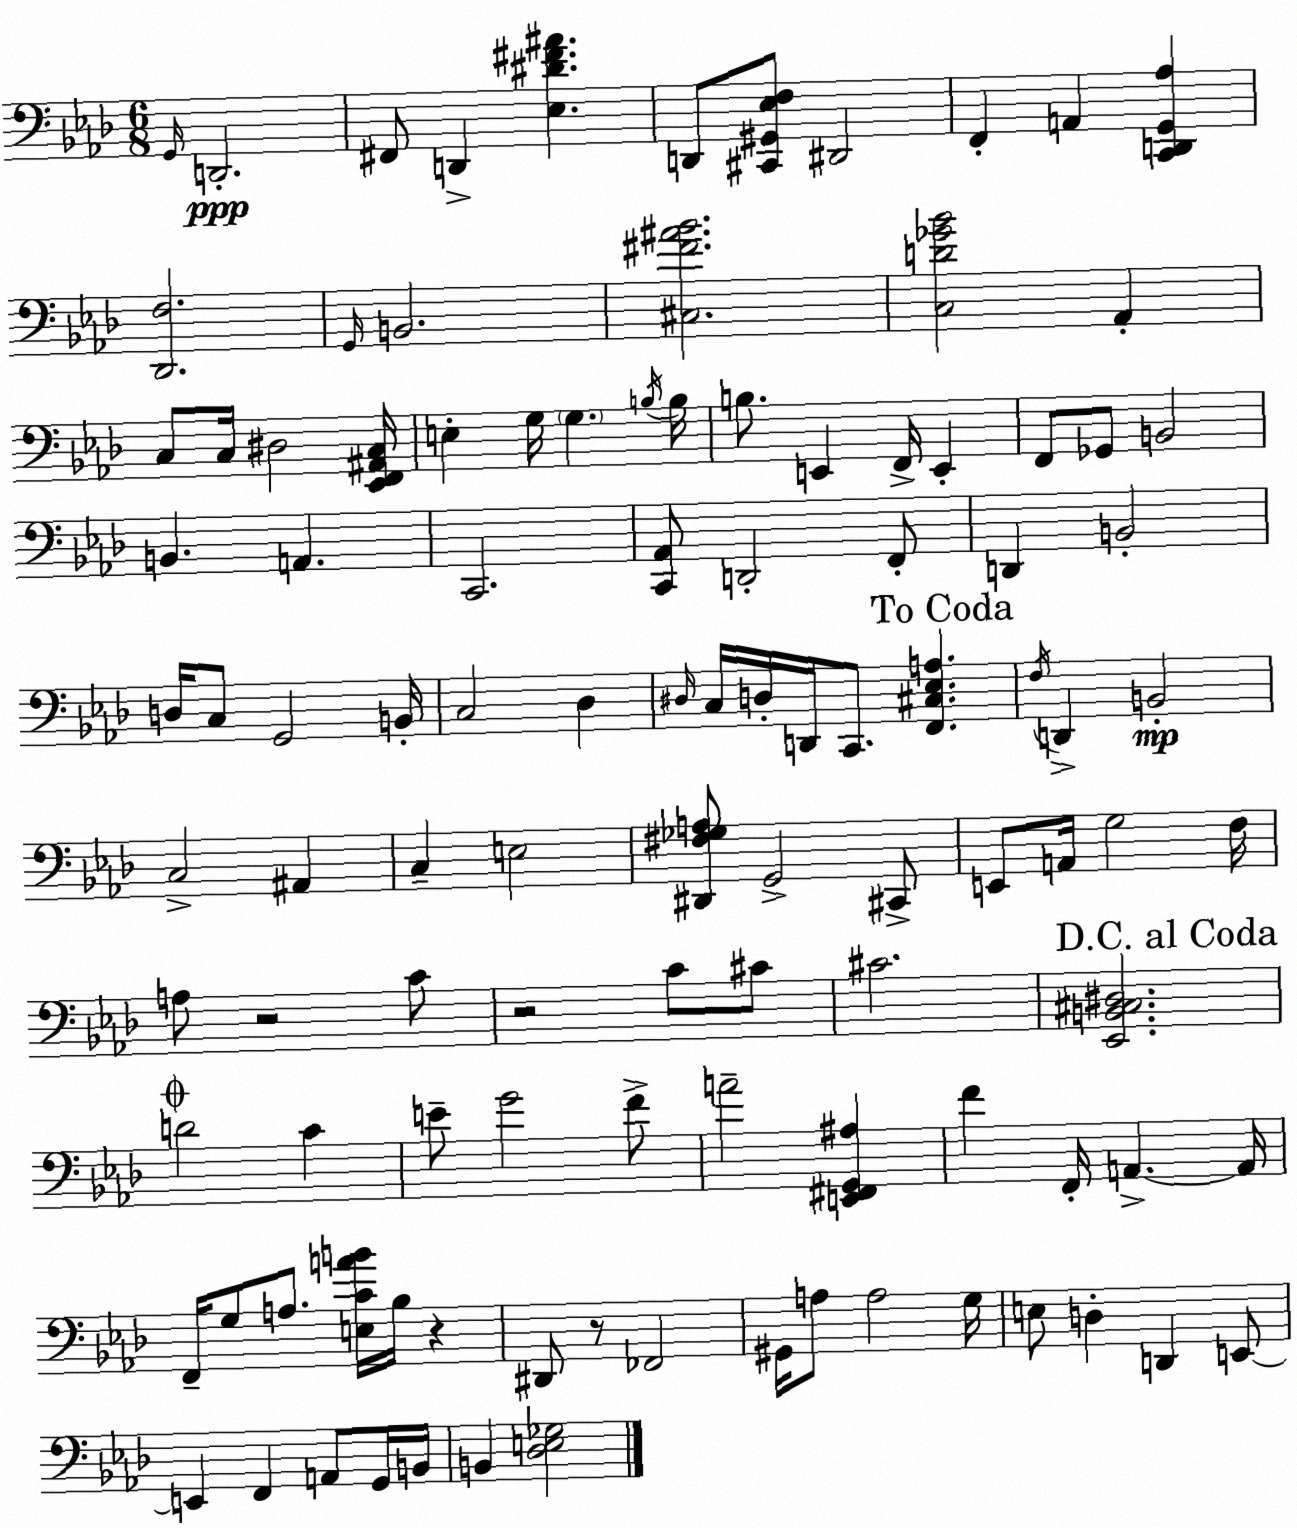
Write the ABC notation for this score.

X:1
T:
M:6/8
L:1/8
K:Fm clef=bass
{G,,/2} !ppp!.=D,,6 | ^F,, !accent!=D,,2 [E,^D^F^A]3 | =D,, [^C,,^G,,E,F,] ^D,,4 | .F,,2 =A,,2 [C,,=D,,G,,_A,]2 |
[D,,F,]6 | {G,,/2} =B,,6 | [^C,^F^AB]6 | [C,=D_GB]4 .A,,2 |
C, C,/2 ^D,4 [E,,F,,^A,,C,]/2 | .=E,2 G,/2 G,3 {/=B,/2} =B,/2 | =B,3/2 =E,,2 !accent!F,,/2 .=E,,2 | F,, _G,, =B,,4 |
=B,,3 =A,,3 | C,,6 | [C,,A,,] .=D,,4 .F,, | =D,,2 .=B,,4 |
=D,/2 C, G,,4 .=B,,/2 | C,4 D,2 | {^D,/2} C,/2 .=D,/2 =D,,/2 C,,3/2 [F,,^C,E,=A,]3 "^To Coda"| {/F,/2} !accent!=D,,2 !mp!.=B,,4 |
!accent!C,4 ^A,,2 | !tenuto!C,2 =E,4 | [^D,,^F,_G,=A,] !accent!=G,,4 !accent!^C,, | =E,, =A,,/2 G,4 F,/2 |
=A, z4 C | z4 C ^C | ^C6 | [E,,=B,,^C,^D,]6 "^D.C. al Coda"|
!coda!=D4 C2 | !tenuto!=E G4 !accent!F | !tenuto!=A4 [=E,,^F,,G,,^A,]2 | F2 .F,,/2 !accent!=A,,3- =A,,/2 |
!tenuto!F,,/2 G, =A,3/2 [=E,C=A=B]/2 _B,/2 z2 | ^D,, z _F,,4 | ^G,,/2 =A, =A,4 =G,/2 | =E, .=D,2 =D,,2 =E,,- |
=E,,2 F,,2 =A,, G,,/2 =B,,/2 | =B,,2 [D,=E,_G,]4 |]